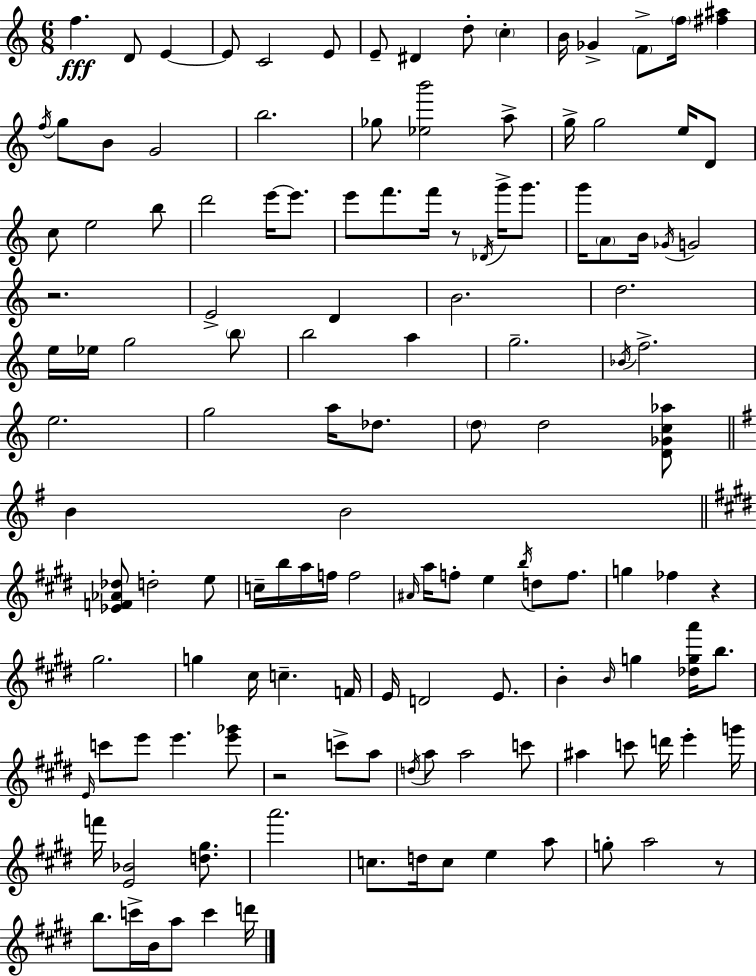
F5/q. D4/e E4/q E4/e C4/h E4/e E4/e D#4/q D5/e C5/q B4/s Gb4/q F4/e F5/s [F#5,A#5]/q {F5/s} G5/e B4/e G4/h B5/h. Gb5/e [Eb5,B6]/h A5/e G5/s G5/h E5/s D4/e C5/e E5/h B5/e D6/h E6/s E6/e. E6/e F6/e. F6/s R/e {Db4/s} G6/s G6/e. G6/s A4/e B4/s {Gb4/s} G4/h R/h. E4/h D4/q B4/h. D5/h. E5/s Eb5/s G5/h B5/e B5/h A5/q G5/h. {Bb4/s} F5/h. E5/h. G5/h A5/s Db5/e. D5/e D5/h [D4,Gb4,C5,Ab5]/e B4/q B4/h [Eb4,F4,Ab4,Db5]/e D5/h E5/e C5/s B5/s A5/s F5/s F5/h {A#4/s} A5/s F5/e E5/q {B5/s} D5/e F5/e. G5/q Fb5/q R/q G#5/h. G5/q C#5/s C5/q. F4/s E4/s D4/h E4/e. B4/q {B4/s} G5/q [Db5,G5,A6]/s B5/e. {E4/s} C6/e E6/e E6/q. [E6,Gb6]/e R/h C6/e A5/e {D5/s} A5/e A5/h C6/e A#5/q C6/e D6/s E6/q G6/s F6/s [E4,Bb4]/h [D5,G#5]/e. A6/h. C5/e. D5/s C5/e E5/q A5/e G5/e A5/h R/e B5/e. C6/s B4/s A5/e C6/q D6/s